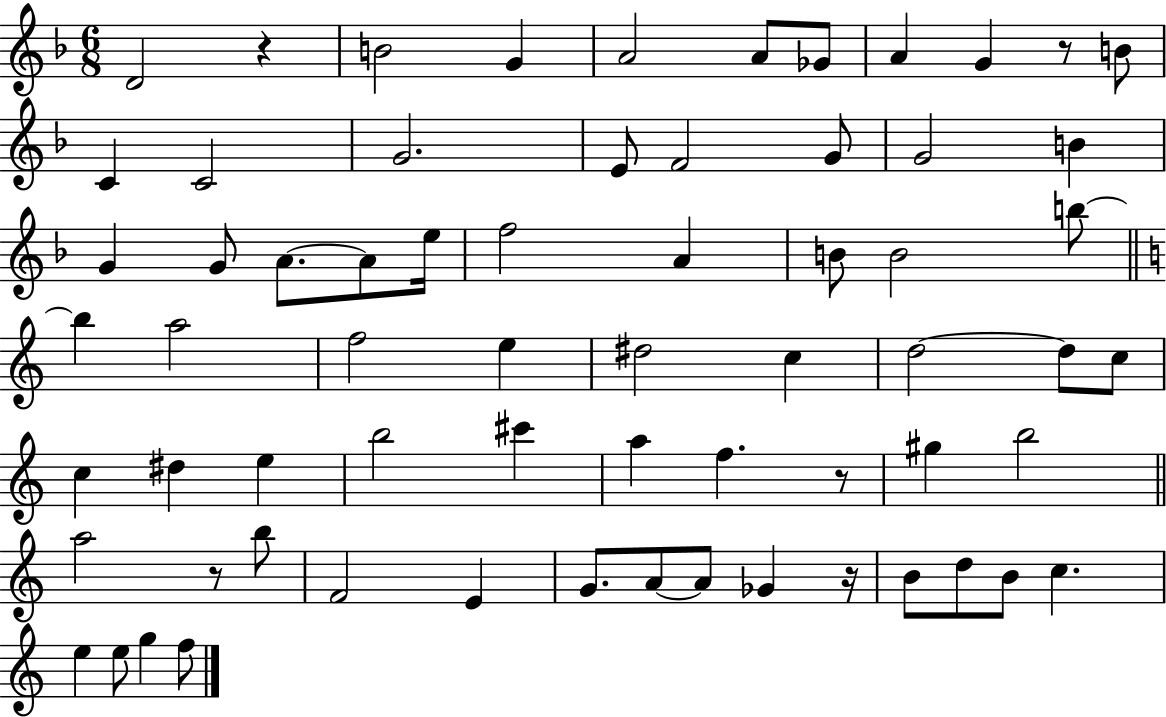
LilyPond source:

{
  \clef treble
  \numericTimeSignature
  \time 6/8
  \key f \major
  d'2 r4 | b'2 g'4 | a'2 a'8 ges'8 | a'4 g'4 r8 b'8 | \break c'4 c'2 | g'2. | e'8 f'2 g'8 | g'2 b'4 | \break g'4 g'8 a'8.~ a'8 e''16 | f''2 a'4 | b'8 b'2 b''8~ | \bar "||" \break \key a \minor b''4 a''2 | f''2 e''4 | dis''2 c''4 | d''2~ d''8 c''8 | \break c''4 dis''4 e''4 | b''2 cis'''4 | a''4 f''4. r8 | gis''4 b''2 | \break \bar "||" \break \key a \minor a''2 r8 b''8 | f'2 e'4 | g'8. a'8~ a'8 ges'4 r16 | b'8 d''8 b'8 c''4. | \break e''4 e''8 g''4 f''8 | \bar "|."
}